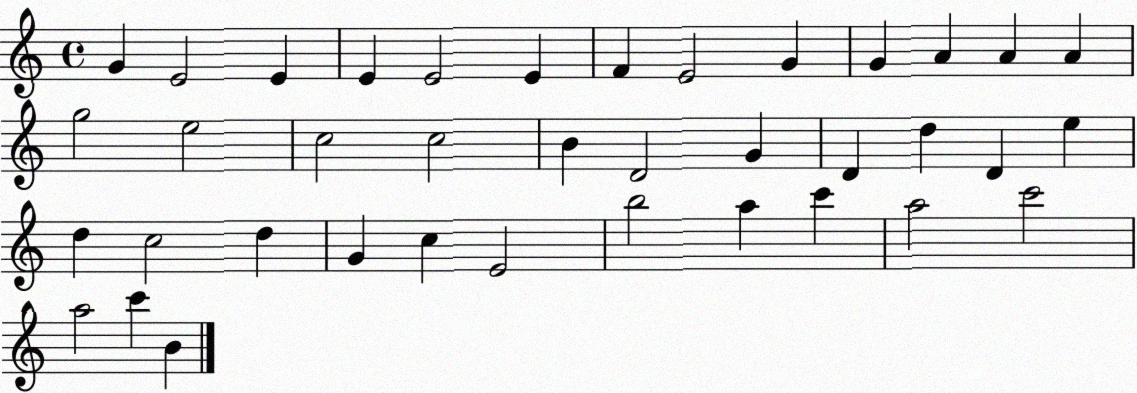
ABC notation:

X:1
T:
M:C
L:1/8
K:C
G2 E4 E2 | E2 E4 E2 | F2 E4 G2 | G2 A2 A2 A2 |
g4 e4 | c4 c4 | B2 D4 G2 | D2 d2 D2 e2 |
d2 c4 d2 | G2 c2 E4 | b4 a2 c'2 | a4 c'4 |
a4 c'2 B2 |]